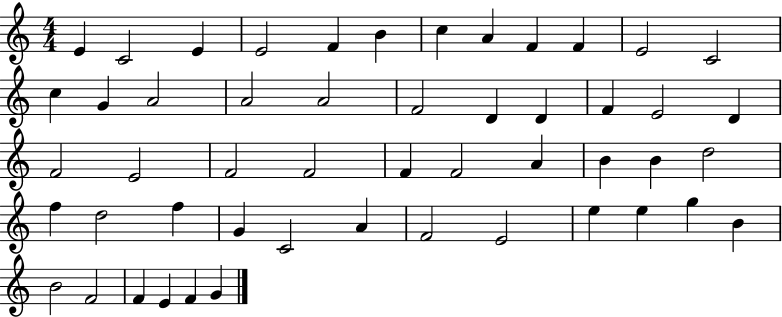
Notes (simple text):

E4/q C4/h E4/q E4/h F4/q B4/q C5/q A4/q F4/q F4/q E4/h C4/h C5/q G4/q A4/h A4/h A4/h F4/h D4/q D4/q F4/q E4/h D4/q F4/h E4/h F4/h F4/h F4/q F4/h A4/q B4/q B4/q D5/h F5/q D5/h F5/q G4/q C4/h A4/q F4/h E4/h E5/q E5/q G5/q B4/q B4/h F4/h F4/q E4/q F4/q G4/q